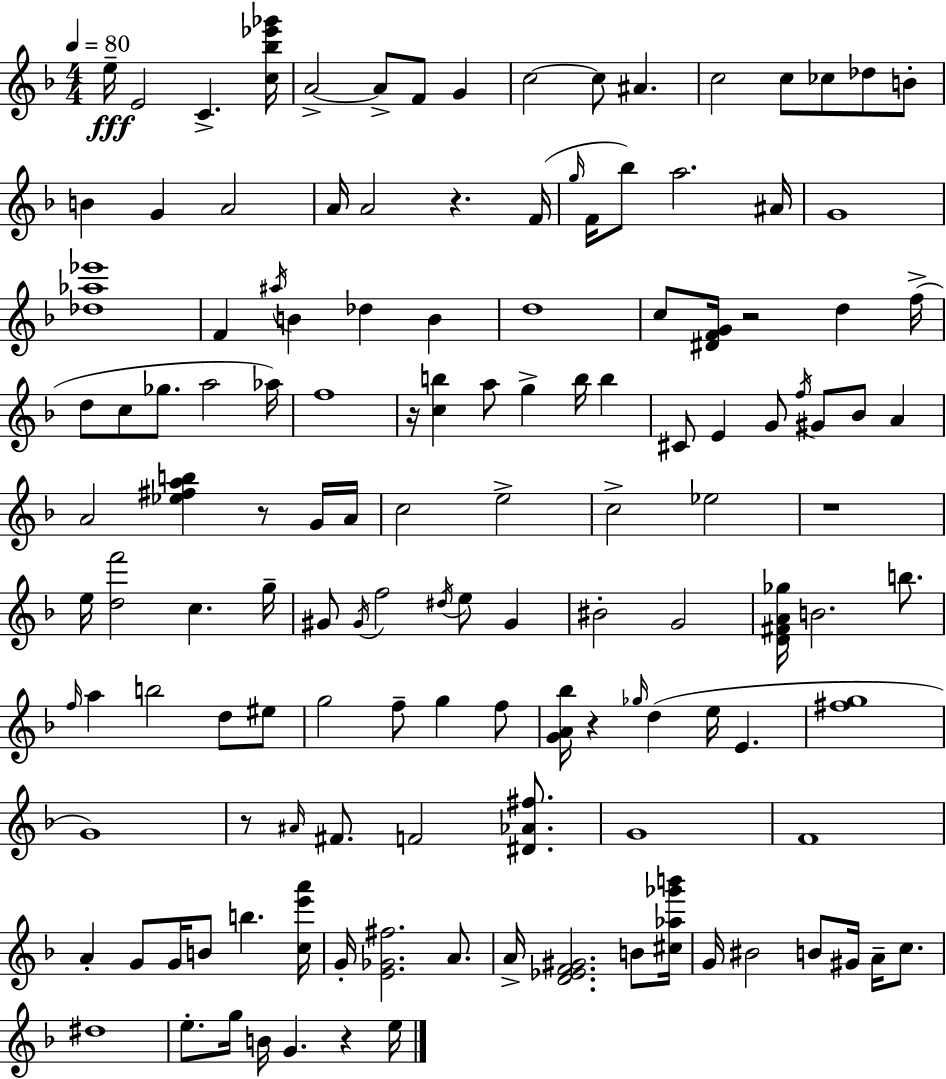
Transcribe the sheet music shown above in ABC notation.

X:1
T:
M:4/4
L:1/8
Q:1/4=80
K:F
!fff!!tenuto!e/2 E4 !accent!C3 [cb_e'_g']/2 | !accent!A4- !accent!A F G2 | c4- c ^A3 | c4 c _c _d .=B |
=B2 G2 A4 | A/2 A4 z3 (F/2 | {g/2} F/2 b) a6 ^A/2 | G8 |
[_d_a_e']8 | F2 {/^a/2} =B2 _d2 =B2 | d8 | c [^DFG]/2 z4 =d2 (!accent!f/2 |
d c _g3/2 a4 _a/2) | f8 | z/2 [c=b]2 a !accent!g2 =b/2 =b2 | ^C E2 G {/f/2} ^G B A2 |
A4 [_e^fa=b]2 z G/2 A/2 | c4 !accent!e4 | !accent!c4 _e4 | z8 |
e/2 [df']4 c3 !tenuto!g/2 | ^G {/^G/2} f4 {/^d/2} e ^G2 | .^B4 G4 | [D^FA_g]/2 =B6 =b3/2 |
{f/2} a2 =b4 d ^e | g4 !tenuto!f g2 f | [GAb]/2 z2 {_g/2} (d2 e/2 E3 | [^fg]8 |
G8) | z {^A/2} ^F3/2 =F4 [^D_A^f]3/2 | G8 | F8 |
.A2 G G/2 =B =b3 [ce'a']/2 | .G/2 [E_G^f]6 A3/2 | !accent!A/2 [D_EF^G]6 =B [^c_a_g'=b']/2 | G/2 ^B4 =B ^G/2 !tenuto!A/2 c3/2 |
^d8 | .e3/2 g/2 =B/2 G3 z2 e/2 |]